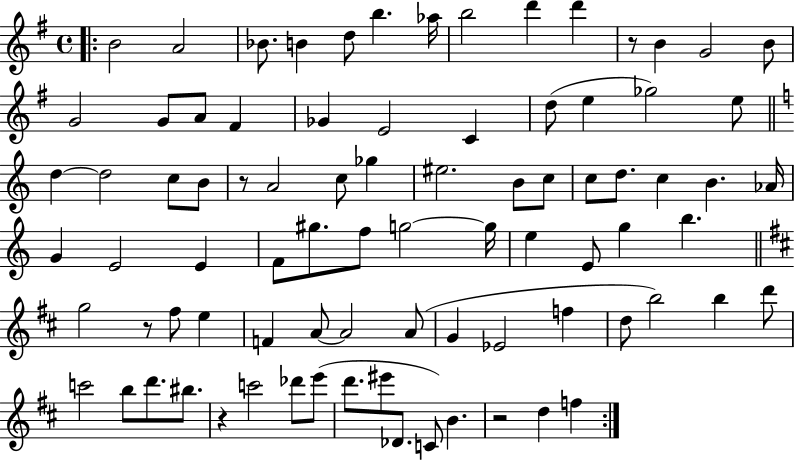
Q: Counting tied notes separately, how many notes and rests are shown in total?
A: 84